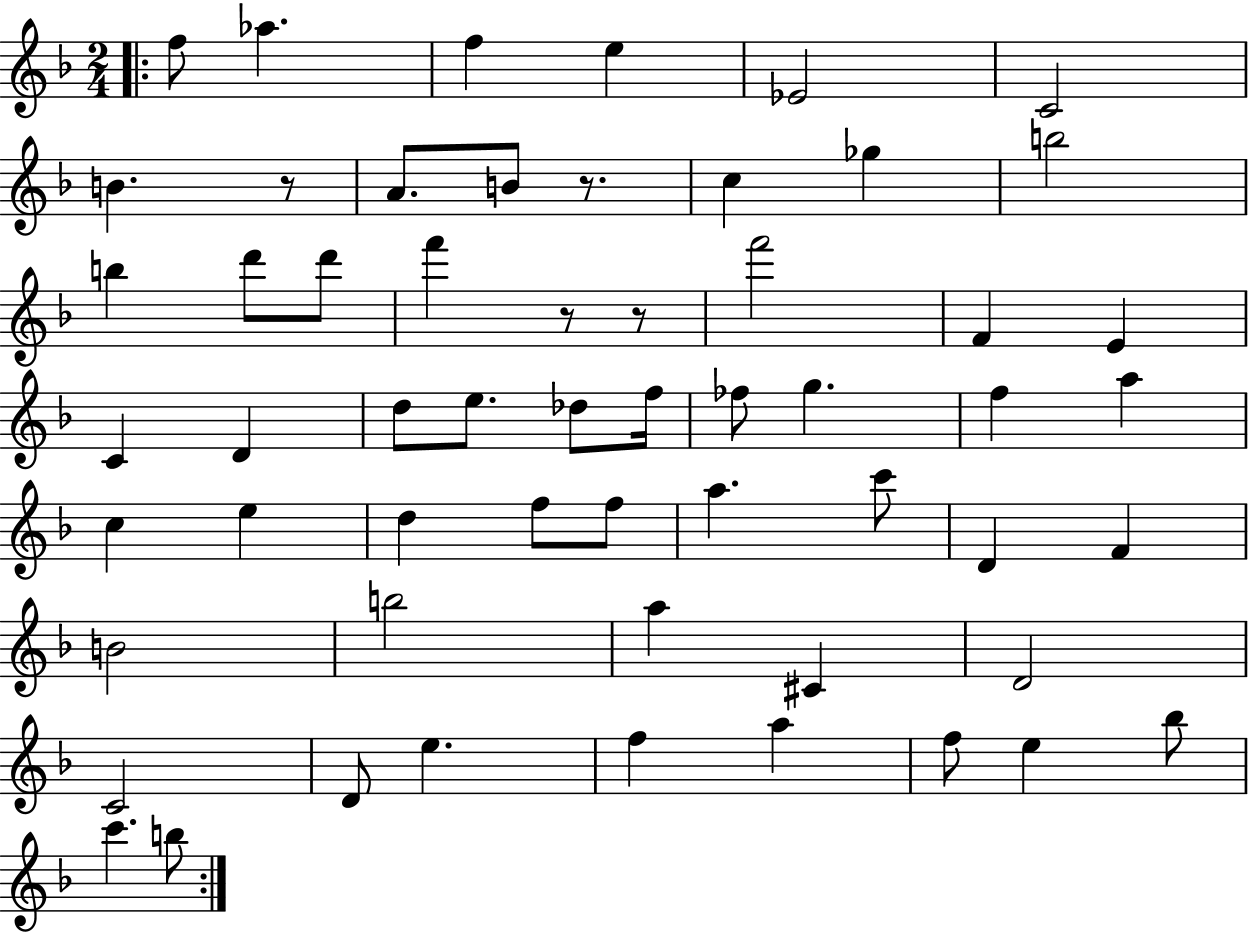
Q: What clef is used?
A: treble